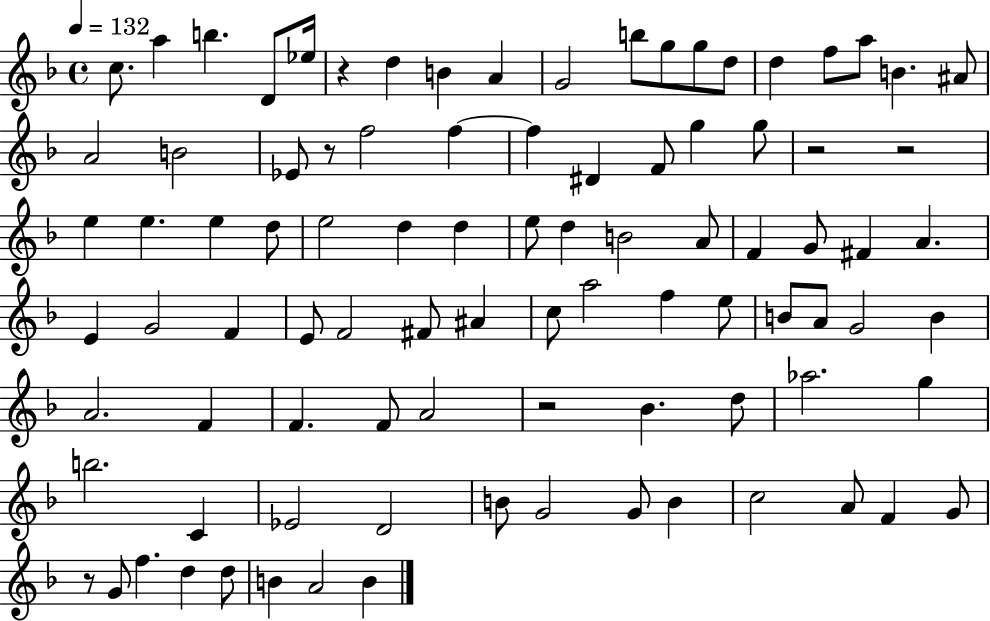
C5/e. A5/q B5/q. D4/e Eb5/s R/q D5/q B4/q A4/q G4/h B5/e G5/e G5/e D5/e D5/q F5/e A5/e B4/q. A#4/e A4/h B4/h Eb4/e R/e F5/h F5/q F5/q D#4/q F4/e G5/q G5/e R/h R/h E5/q E5/q. E5/q D5/e E5/h D5/q D5/q E5/e D5/q B4/h A4/e F4/q G4/e F#4/q A4/q. E4/q G4/h F4/q E4/e F4/h F#4/e A#4/q C5/e A5/h F5/q E5/e B4/e A4/e G4/h B4/q A4/h. F4/q F4/q. F4/e A4/h R/h Bb4/q. D5/e Ab5/h. G5/q B5/h. C4/q Eb4/h D4/h B4/e G4/h G4/e B4/q C5/h A4/e F4/q G4/e R/e G4/e F5/q. D5/q D5/e B4/q A4/h B4/q